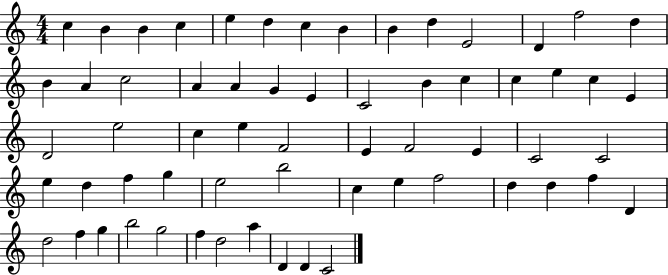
X:1
T:
M:4/4
L:1/8
K:C
c2 B2 B2 c2 | e2 d2 c2 B2 | B2 d2 E4 | D2 f4 d2 |
B2 A2 c4 | A2 A2 G2 E2 | C4 B2 c2 | c2 e2 c2 E2 |
D4 e4 | c2 e2 F4 | E2 F4 E2 | C4 C4 |
e2 d2 f2 g2 | e4 b4 | c2 e2 f4 | d2 d2 f2 D2 |
d4 f2 g2 | b4 g4 | f2 d4 a2 | D2 D2 C4 |]